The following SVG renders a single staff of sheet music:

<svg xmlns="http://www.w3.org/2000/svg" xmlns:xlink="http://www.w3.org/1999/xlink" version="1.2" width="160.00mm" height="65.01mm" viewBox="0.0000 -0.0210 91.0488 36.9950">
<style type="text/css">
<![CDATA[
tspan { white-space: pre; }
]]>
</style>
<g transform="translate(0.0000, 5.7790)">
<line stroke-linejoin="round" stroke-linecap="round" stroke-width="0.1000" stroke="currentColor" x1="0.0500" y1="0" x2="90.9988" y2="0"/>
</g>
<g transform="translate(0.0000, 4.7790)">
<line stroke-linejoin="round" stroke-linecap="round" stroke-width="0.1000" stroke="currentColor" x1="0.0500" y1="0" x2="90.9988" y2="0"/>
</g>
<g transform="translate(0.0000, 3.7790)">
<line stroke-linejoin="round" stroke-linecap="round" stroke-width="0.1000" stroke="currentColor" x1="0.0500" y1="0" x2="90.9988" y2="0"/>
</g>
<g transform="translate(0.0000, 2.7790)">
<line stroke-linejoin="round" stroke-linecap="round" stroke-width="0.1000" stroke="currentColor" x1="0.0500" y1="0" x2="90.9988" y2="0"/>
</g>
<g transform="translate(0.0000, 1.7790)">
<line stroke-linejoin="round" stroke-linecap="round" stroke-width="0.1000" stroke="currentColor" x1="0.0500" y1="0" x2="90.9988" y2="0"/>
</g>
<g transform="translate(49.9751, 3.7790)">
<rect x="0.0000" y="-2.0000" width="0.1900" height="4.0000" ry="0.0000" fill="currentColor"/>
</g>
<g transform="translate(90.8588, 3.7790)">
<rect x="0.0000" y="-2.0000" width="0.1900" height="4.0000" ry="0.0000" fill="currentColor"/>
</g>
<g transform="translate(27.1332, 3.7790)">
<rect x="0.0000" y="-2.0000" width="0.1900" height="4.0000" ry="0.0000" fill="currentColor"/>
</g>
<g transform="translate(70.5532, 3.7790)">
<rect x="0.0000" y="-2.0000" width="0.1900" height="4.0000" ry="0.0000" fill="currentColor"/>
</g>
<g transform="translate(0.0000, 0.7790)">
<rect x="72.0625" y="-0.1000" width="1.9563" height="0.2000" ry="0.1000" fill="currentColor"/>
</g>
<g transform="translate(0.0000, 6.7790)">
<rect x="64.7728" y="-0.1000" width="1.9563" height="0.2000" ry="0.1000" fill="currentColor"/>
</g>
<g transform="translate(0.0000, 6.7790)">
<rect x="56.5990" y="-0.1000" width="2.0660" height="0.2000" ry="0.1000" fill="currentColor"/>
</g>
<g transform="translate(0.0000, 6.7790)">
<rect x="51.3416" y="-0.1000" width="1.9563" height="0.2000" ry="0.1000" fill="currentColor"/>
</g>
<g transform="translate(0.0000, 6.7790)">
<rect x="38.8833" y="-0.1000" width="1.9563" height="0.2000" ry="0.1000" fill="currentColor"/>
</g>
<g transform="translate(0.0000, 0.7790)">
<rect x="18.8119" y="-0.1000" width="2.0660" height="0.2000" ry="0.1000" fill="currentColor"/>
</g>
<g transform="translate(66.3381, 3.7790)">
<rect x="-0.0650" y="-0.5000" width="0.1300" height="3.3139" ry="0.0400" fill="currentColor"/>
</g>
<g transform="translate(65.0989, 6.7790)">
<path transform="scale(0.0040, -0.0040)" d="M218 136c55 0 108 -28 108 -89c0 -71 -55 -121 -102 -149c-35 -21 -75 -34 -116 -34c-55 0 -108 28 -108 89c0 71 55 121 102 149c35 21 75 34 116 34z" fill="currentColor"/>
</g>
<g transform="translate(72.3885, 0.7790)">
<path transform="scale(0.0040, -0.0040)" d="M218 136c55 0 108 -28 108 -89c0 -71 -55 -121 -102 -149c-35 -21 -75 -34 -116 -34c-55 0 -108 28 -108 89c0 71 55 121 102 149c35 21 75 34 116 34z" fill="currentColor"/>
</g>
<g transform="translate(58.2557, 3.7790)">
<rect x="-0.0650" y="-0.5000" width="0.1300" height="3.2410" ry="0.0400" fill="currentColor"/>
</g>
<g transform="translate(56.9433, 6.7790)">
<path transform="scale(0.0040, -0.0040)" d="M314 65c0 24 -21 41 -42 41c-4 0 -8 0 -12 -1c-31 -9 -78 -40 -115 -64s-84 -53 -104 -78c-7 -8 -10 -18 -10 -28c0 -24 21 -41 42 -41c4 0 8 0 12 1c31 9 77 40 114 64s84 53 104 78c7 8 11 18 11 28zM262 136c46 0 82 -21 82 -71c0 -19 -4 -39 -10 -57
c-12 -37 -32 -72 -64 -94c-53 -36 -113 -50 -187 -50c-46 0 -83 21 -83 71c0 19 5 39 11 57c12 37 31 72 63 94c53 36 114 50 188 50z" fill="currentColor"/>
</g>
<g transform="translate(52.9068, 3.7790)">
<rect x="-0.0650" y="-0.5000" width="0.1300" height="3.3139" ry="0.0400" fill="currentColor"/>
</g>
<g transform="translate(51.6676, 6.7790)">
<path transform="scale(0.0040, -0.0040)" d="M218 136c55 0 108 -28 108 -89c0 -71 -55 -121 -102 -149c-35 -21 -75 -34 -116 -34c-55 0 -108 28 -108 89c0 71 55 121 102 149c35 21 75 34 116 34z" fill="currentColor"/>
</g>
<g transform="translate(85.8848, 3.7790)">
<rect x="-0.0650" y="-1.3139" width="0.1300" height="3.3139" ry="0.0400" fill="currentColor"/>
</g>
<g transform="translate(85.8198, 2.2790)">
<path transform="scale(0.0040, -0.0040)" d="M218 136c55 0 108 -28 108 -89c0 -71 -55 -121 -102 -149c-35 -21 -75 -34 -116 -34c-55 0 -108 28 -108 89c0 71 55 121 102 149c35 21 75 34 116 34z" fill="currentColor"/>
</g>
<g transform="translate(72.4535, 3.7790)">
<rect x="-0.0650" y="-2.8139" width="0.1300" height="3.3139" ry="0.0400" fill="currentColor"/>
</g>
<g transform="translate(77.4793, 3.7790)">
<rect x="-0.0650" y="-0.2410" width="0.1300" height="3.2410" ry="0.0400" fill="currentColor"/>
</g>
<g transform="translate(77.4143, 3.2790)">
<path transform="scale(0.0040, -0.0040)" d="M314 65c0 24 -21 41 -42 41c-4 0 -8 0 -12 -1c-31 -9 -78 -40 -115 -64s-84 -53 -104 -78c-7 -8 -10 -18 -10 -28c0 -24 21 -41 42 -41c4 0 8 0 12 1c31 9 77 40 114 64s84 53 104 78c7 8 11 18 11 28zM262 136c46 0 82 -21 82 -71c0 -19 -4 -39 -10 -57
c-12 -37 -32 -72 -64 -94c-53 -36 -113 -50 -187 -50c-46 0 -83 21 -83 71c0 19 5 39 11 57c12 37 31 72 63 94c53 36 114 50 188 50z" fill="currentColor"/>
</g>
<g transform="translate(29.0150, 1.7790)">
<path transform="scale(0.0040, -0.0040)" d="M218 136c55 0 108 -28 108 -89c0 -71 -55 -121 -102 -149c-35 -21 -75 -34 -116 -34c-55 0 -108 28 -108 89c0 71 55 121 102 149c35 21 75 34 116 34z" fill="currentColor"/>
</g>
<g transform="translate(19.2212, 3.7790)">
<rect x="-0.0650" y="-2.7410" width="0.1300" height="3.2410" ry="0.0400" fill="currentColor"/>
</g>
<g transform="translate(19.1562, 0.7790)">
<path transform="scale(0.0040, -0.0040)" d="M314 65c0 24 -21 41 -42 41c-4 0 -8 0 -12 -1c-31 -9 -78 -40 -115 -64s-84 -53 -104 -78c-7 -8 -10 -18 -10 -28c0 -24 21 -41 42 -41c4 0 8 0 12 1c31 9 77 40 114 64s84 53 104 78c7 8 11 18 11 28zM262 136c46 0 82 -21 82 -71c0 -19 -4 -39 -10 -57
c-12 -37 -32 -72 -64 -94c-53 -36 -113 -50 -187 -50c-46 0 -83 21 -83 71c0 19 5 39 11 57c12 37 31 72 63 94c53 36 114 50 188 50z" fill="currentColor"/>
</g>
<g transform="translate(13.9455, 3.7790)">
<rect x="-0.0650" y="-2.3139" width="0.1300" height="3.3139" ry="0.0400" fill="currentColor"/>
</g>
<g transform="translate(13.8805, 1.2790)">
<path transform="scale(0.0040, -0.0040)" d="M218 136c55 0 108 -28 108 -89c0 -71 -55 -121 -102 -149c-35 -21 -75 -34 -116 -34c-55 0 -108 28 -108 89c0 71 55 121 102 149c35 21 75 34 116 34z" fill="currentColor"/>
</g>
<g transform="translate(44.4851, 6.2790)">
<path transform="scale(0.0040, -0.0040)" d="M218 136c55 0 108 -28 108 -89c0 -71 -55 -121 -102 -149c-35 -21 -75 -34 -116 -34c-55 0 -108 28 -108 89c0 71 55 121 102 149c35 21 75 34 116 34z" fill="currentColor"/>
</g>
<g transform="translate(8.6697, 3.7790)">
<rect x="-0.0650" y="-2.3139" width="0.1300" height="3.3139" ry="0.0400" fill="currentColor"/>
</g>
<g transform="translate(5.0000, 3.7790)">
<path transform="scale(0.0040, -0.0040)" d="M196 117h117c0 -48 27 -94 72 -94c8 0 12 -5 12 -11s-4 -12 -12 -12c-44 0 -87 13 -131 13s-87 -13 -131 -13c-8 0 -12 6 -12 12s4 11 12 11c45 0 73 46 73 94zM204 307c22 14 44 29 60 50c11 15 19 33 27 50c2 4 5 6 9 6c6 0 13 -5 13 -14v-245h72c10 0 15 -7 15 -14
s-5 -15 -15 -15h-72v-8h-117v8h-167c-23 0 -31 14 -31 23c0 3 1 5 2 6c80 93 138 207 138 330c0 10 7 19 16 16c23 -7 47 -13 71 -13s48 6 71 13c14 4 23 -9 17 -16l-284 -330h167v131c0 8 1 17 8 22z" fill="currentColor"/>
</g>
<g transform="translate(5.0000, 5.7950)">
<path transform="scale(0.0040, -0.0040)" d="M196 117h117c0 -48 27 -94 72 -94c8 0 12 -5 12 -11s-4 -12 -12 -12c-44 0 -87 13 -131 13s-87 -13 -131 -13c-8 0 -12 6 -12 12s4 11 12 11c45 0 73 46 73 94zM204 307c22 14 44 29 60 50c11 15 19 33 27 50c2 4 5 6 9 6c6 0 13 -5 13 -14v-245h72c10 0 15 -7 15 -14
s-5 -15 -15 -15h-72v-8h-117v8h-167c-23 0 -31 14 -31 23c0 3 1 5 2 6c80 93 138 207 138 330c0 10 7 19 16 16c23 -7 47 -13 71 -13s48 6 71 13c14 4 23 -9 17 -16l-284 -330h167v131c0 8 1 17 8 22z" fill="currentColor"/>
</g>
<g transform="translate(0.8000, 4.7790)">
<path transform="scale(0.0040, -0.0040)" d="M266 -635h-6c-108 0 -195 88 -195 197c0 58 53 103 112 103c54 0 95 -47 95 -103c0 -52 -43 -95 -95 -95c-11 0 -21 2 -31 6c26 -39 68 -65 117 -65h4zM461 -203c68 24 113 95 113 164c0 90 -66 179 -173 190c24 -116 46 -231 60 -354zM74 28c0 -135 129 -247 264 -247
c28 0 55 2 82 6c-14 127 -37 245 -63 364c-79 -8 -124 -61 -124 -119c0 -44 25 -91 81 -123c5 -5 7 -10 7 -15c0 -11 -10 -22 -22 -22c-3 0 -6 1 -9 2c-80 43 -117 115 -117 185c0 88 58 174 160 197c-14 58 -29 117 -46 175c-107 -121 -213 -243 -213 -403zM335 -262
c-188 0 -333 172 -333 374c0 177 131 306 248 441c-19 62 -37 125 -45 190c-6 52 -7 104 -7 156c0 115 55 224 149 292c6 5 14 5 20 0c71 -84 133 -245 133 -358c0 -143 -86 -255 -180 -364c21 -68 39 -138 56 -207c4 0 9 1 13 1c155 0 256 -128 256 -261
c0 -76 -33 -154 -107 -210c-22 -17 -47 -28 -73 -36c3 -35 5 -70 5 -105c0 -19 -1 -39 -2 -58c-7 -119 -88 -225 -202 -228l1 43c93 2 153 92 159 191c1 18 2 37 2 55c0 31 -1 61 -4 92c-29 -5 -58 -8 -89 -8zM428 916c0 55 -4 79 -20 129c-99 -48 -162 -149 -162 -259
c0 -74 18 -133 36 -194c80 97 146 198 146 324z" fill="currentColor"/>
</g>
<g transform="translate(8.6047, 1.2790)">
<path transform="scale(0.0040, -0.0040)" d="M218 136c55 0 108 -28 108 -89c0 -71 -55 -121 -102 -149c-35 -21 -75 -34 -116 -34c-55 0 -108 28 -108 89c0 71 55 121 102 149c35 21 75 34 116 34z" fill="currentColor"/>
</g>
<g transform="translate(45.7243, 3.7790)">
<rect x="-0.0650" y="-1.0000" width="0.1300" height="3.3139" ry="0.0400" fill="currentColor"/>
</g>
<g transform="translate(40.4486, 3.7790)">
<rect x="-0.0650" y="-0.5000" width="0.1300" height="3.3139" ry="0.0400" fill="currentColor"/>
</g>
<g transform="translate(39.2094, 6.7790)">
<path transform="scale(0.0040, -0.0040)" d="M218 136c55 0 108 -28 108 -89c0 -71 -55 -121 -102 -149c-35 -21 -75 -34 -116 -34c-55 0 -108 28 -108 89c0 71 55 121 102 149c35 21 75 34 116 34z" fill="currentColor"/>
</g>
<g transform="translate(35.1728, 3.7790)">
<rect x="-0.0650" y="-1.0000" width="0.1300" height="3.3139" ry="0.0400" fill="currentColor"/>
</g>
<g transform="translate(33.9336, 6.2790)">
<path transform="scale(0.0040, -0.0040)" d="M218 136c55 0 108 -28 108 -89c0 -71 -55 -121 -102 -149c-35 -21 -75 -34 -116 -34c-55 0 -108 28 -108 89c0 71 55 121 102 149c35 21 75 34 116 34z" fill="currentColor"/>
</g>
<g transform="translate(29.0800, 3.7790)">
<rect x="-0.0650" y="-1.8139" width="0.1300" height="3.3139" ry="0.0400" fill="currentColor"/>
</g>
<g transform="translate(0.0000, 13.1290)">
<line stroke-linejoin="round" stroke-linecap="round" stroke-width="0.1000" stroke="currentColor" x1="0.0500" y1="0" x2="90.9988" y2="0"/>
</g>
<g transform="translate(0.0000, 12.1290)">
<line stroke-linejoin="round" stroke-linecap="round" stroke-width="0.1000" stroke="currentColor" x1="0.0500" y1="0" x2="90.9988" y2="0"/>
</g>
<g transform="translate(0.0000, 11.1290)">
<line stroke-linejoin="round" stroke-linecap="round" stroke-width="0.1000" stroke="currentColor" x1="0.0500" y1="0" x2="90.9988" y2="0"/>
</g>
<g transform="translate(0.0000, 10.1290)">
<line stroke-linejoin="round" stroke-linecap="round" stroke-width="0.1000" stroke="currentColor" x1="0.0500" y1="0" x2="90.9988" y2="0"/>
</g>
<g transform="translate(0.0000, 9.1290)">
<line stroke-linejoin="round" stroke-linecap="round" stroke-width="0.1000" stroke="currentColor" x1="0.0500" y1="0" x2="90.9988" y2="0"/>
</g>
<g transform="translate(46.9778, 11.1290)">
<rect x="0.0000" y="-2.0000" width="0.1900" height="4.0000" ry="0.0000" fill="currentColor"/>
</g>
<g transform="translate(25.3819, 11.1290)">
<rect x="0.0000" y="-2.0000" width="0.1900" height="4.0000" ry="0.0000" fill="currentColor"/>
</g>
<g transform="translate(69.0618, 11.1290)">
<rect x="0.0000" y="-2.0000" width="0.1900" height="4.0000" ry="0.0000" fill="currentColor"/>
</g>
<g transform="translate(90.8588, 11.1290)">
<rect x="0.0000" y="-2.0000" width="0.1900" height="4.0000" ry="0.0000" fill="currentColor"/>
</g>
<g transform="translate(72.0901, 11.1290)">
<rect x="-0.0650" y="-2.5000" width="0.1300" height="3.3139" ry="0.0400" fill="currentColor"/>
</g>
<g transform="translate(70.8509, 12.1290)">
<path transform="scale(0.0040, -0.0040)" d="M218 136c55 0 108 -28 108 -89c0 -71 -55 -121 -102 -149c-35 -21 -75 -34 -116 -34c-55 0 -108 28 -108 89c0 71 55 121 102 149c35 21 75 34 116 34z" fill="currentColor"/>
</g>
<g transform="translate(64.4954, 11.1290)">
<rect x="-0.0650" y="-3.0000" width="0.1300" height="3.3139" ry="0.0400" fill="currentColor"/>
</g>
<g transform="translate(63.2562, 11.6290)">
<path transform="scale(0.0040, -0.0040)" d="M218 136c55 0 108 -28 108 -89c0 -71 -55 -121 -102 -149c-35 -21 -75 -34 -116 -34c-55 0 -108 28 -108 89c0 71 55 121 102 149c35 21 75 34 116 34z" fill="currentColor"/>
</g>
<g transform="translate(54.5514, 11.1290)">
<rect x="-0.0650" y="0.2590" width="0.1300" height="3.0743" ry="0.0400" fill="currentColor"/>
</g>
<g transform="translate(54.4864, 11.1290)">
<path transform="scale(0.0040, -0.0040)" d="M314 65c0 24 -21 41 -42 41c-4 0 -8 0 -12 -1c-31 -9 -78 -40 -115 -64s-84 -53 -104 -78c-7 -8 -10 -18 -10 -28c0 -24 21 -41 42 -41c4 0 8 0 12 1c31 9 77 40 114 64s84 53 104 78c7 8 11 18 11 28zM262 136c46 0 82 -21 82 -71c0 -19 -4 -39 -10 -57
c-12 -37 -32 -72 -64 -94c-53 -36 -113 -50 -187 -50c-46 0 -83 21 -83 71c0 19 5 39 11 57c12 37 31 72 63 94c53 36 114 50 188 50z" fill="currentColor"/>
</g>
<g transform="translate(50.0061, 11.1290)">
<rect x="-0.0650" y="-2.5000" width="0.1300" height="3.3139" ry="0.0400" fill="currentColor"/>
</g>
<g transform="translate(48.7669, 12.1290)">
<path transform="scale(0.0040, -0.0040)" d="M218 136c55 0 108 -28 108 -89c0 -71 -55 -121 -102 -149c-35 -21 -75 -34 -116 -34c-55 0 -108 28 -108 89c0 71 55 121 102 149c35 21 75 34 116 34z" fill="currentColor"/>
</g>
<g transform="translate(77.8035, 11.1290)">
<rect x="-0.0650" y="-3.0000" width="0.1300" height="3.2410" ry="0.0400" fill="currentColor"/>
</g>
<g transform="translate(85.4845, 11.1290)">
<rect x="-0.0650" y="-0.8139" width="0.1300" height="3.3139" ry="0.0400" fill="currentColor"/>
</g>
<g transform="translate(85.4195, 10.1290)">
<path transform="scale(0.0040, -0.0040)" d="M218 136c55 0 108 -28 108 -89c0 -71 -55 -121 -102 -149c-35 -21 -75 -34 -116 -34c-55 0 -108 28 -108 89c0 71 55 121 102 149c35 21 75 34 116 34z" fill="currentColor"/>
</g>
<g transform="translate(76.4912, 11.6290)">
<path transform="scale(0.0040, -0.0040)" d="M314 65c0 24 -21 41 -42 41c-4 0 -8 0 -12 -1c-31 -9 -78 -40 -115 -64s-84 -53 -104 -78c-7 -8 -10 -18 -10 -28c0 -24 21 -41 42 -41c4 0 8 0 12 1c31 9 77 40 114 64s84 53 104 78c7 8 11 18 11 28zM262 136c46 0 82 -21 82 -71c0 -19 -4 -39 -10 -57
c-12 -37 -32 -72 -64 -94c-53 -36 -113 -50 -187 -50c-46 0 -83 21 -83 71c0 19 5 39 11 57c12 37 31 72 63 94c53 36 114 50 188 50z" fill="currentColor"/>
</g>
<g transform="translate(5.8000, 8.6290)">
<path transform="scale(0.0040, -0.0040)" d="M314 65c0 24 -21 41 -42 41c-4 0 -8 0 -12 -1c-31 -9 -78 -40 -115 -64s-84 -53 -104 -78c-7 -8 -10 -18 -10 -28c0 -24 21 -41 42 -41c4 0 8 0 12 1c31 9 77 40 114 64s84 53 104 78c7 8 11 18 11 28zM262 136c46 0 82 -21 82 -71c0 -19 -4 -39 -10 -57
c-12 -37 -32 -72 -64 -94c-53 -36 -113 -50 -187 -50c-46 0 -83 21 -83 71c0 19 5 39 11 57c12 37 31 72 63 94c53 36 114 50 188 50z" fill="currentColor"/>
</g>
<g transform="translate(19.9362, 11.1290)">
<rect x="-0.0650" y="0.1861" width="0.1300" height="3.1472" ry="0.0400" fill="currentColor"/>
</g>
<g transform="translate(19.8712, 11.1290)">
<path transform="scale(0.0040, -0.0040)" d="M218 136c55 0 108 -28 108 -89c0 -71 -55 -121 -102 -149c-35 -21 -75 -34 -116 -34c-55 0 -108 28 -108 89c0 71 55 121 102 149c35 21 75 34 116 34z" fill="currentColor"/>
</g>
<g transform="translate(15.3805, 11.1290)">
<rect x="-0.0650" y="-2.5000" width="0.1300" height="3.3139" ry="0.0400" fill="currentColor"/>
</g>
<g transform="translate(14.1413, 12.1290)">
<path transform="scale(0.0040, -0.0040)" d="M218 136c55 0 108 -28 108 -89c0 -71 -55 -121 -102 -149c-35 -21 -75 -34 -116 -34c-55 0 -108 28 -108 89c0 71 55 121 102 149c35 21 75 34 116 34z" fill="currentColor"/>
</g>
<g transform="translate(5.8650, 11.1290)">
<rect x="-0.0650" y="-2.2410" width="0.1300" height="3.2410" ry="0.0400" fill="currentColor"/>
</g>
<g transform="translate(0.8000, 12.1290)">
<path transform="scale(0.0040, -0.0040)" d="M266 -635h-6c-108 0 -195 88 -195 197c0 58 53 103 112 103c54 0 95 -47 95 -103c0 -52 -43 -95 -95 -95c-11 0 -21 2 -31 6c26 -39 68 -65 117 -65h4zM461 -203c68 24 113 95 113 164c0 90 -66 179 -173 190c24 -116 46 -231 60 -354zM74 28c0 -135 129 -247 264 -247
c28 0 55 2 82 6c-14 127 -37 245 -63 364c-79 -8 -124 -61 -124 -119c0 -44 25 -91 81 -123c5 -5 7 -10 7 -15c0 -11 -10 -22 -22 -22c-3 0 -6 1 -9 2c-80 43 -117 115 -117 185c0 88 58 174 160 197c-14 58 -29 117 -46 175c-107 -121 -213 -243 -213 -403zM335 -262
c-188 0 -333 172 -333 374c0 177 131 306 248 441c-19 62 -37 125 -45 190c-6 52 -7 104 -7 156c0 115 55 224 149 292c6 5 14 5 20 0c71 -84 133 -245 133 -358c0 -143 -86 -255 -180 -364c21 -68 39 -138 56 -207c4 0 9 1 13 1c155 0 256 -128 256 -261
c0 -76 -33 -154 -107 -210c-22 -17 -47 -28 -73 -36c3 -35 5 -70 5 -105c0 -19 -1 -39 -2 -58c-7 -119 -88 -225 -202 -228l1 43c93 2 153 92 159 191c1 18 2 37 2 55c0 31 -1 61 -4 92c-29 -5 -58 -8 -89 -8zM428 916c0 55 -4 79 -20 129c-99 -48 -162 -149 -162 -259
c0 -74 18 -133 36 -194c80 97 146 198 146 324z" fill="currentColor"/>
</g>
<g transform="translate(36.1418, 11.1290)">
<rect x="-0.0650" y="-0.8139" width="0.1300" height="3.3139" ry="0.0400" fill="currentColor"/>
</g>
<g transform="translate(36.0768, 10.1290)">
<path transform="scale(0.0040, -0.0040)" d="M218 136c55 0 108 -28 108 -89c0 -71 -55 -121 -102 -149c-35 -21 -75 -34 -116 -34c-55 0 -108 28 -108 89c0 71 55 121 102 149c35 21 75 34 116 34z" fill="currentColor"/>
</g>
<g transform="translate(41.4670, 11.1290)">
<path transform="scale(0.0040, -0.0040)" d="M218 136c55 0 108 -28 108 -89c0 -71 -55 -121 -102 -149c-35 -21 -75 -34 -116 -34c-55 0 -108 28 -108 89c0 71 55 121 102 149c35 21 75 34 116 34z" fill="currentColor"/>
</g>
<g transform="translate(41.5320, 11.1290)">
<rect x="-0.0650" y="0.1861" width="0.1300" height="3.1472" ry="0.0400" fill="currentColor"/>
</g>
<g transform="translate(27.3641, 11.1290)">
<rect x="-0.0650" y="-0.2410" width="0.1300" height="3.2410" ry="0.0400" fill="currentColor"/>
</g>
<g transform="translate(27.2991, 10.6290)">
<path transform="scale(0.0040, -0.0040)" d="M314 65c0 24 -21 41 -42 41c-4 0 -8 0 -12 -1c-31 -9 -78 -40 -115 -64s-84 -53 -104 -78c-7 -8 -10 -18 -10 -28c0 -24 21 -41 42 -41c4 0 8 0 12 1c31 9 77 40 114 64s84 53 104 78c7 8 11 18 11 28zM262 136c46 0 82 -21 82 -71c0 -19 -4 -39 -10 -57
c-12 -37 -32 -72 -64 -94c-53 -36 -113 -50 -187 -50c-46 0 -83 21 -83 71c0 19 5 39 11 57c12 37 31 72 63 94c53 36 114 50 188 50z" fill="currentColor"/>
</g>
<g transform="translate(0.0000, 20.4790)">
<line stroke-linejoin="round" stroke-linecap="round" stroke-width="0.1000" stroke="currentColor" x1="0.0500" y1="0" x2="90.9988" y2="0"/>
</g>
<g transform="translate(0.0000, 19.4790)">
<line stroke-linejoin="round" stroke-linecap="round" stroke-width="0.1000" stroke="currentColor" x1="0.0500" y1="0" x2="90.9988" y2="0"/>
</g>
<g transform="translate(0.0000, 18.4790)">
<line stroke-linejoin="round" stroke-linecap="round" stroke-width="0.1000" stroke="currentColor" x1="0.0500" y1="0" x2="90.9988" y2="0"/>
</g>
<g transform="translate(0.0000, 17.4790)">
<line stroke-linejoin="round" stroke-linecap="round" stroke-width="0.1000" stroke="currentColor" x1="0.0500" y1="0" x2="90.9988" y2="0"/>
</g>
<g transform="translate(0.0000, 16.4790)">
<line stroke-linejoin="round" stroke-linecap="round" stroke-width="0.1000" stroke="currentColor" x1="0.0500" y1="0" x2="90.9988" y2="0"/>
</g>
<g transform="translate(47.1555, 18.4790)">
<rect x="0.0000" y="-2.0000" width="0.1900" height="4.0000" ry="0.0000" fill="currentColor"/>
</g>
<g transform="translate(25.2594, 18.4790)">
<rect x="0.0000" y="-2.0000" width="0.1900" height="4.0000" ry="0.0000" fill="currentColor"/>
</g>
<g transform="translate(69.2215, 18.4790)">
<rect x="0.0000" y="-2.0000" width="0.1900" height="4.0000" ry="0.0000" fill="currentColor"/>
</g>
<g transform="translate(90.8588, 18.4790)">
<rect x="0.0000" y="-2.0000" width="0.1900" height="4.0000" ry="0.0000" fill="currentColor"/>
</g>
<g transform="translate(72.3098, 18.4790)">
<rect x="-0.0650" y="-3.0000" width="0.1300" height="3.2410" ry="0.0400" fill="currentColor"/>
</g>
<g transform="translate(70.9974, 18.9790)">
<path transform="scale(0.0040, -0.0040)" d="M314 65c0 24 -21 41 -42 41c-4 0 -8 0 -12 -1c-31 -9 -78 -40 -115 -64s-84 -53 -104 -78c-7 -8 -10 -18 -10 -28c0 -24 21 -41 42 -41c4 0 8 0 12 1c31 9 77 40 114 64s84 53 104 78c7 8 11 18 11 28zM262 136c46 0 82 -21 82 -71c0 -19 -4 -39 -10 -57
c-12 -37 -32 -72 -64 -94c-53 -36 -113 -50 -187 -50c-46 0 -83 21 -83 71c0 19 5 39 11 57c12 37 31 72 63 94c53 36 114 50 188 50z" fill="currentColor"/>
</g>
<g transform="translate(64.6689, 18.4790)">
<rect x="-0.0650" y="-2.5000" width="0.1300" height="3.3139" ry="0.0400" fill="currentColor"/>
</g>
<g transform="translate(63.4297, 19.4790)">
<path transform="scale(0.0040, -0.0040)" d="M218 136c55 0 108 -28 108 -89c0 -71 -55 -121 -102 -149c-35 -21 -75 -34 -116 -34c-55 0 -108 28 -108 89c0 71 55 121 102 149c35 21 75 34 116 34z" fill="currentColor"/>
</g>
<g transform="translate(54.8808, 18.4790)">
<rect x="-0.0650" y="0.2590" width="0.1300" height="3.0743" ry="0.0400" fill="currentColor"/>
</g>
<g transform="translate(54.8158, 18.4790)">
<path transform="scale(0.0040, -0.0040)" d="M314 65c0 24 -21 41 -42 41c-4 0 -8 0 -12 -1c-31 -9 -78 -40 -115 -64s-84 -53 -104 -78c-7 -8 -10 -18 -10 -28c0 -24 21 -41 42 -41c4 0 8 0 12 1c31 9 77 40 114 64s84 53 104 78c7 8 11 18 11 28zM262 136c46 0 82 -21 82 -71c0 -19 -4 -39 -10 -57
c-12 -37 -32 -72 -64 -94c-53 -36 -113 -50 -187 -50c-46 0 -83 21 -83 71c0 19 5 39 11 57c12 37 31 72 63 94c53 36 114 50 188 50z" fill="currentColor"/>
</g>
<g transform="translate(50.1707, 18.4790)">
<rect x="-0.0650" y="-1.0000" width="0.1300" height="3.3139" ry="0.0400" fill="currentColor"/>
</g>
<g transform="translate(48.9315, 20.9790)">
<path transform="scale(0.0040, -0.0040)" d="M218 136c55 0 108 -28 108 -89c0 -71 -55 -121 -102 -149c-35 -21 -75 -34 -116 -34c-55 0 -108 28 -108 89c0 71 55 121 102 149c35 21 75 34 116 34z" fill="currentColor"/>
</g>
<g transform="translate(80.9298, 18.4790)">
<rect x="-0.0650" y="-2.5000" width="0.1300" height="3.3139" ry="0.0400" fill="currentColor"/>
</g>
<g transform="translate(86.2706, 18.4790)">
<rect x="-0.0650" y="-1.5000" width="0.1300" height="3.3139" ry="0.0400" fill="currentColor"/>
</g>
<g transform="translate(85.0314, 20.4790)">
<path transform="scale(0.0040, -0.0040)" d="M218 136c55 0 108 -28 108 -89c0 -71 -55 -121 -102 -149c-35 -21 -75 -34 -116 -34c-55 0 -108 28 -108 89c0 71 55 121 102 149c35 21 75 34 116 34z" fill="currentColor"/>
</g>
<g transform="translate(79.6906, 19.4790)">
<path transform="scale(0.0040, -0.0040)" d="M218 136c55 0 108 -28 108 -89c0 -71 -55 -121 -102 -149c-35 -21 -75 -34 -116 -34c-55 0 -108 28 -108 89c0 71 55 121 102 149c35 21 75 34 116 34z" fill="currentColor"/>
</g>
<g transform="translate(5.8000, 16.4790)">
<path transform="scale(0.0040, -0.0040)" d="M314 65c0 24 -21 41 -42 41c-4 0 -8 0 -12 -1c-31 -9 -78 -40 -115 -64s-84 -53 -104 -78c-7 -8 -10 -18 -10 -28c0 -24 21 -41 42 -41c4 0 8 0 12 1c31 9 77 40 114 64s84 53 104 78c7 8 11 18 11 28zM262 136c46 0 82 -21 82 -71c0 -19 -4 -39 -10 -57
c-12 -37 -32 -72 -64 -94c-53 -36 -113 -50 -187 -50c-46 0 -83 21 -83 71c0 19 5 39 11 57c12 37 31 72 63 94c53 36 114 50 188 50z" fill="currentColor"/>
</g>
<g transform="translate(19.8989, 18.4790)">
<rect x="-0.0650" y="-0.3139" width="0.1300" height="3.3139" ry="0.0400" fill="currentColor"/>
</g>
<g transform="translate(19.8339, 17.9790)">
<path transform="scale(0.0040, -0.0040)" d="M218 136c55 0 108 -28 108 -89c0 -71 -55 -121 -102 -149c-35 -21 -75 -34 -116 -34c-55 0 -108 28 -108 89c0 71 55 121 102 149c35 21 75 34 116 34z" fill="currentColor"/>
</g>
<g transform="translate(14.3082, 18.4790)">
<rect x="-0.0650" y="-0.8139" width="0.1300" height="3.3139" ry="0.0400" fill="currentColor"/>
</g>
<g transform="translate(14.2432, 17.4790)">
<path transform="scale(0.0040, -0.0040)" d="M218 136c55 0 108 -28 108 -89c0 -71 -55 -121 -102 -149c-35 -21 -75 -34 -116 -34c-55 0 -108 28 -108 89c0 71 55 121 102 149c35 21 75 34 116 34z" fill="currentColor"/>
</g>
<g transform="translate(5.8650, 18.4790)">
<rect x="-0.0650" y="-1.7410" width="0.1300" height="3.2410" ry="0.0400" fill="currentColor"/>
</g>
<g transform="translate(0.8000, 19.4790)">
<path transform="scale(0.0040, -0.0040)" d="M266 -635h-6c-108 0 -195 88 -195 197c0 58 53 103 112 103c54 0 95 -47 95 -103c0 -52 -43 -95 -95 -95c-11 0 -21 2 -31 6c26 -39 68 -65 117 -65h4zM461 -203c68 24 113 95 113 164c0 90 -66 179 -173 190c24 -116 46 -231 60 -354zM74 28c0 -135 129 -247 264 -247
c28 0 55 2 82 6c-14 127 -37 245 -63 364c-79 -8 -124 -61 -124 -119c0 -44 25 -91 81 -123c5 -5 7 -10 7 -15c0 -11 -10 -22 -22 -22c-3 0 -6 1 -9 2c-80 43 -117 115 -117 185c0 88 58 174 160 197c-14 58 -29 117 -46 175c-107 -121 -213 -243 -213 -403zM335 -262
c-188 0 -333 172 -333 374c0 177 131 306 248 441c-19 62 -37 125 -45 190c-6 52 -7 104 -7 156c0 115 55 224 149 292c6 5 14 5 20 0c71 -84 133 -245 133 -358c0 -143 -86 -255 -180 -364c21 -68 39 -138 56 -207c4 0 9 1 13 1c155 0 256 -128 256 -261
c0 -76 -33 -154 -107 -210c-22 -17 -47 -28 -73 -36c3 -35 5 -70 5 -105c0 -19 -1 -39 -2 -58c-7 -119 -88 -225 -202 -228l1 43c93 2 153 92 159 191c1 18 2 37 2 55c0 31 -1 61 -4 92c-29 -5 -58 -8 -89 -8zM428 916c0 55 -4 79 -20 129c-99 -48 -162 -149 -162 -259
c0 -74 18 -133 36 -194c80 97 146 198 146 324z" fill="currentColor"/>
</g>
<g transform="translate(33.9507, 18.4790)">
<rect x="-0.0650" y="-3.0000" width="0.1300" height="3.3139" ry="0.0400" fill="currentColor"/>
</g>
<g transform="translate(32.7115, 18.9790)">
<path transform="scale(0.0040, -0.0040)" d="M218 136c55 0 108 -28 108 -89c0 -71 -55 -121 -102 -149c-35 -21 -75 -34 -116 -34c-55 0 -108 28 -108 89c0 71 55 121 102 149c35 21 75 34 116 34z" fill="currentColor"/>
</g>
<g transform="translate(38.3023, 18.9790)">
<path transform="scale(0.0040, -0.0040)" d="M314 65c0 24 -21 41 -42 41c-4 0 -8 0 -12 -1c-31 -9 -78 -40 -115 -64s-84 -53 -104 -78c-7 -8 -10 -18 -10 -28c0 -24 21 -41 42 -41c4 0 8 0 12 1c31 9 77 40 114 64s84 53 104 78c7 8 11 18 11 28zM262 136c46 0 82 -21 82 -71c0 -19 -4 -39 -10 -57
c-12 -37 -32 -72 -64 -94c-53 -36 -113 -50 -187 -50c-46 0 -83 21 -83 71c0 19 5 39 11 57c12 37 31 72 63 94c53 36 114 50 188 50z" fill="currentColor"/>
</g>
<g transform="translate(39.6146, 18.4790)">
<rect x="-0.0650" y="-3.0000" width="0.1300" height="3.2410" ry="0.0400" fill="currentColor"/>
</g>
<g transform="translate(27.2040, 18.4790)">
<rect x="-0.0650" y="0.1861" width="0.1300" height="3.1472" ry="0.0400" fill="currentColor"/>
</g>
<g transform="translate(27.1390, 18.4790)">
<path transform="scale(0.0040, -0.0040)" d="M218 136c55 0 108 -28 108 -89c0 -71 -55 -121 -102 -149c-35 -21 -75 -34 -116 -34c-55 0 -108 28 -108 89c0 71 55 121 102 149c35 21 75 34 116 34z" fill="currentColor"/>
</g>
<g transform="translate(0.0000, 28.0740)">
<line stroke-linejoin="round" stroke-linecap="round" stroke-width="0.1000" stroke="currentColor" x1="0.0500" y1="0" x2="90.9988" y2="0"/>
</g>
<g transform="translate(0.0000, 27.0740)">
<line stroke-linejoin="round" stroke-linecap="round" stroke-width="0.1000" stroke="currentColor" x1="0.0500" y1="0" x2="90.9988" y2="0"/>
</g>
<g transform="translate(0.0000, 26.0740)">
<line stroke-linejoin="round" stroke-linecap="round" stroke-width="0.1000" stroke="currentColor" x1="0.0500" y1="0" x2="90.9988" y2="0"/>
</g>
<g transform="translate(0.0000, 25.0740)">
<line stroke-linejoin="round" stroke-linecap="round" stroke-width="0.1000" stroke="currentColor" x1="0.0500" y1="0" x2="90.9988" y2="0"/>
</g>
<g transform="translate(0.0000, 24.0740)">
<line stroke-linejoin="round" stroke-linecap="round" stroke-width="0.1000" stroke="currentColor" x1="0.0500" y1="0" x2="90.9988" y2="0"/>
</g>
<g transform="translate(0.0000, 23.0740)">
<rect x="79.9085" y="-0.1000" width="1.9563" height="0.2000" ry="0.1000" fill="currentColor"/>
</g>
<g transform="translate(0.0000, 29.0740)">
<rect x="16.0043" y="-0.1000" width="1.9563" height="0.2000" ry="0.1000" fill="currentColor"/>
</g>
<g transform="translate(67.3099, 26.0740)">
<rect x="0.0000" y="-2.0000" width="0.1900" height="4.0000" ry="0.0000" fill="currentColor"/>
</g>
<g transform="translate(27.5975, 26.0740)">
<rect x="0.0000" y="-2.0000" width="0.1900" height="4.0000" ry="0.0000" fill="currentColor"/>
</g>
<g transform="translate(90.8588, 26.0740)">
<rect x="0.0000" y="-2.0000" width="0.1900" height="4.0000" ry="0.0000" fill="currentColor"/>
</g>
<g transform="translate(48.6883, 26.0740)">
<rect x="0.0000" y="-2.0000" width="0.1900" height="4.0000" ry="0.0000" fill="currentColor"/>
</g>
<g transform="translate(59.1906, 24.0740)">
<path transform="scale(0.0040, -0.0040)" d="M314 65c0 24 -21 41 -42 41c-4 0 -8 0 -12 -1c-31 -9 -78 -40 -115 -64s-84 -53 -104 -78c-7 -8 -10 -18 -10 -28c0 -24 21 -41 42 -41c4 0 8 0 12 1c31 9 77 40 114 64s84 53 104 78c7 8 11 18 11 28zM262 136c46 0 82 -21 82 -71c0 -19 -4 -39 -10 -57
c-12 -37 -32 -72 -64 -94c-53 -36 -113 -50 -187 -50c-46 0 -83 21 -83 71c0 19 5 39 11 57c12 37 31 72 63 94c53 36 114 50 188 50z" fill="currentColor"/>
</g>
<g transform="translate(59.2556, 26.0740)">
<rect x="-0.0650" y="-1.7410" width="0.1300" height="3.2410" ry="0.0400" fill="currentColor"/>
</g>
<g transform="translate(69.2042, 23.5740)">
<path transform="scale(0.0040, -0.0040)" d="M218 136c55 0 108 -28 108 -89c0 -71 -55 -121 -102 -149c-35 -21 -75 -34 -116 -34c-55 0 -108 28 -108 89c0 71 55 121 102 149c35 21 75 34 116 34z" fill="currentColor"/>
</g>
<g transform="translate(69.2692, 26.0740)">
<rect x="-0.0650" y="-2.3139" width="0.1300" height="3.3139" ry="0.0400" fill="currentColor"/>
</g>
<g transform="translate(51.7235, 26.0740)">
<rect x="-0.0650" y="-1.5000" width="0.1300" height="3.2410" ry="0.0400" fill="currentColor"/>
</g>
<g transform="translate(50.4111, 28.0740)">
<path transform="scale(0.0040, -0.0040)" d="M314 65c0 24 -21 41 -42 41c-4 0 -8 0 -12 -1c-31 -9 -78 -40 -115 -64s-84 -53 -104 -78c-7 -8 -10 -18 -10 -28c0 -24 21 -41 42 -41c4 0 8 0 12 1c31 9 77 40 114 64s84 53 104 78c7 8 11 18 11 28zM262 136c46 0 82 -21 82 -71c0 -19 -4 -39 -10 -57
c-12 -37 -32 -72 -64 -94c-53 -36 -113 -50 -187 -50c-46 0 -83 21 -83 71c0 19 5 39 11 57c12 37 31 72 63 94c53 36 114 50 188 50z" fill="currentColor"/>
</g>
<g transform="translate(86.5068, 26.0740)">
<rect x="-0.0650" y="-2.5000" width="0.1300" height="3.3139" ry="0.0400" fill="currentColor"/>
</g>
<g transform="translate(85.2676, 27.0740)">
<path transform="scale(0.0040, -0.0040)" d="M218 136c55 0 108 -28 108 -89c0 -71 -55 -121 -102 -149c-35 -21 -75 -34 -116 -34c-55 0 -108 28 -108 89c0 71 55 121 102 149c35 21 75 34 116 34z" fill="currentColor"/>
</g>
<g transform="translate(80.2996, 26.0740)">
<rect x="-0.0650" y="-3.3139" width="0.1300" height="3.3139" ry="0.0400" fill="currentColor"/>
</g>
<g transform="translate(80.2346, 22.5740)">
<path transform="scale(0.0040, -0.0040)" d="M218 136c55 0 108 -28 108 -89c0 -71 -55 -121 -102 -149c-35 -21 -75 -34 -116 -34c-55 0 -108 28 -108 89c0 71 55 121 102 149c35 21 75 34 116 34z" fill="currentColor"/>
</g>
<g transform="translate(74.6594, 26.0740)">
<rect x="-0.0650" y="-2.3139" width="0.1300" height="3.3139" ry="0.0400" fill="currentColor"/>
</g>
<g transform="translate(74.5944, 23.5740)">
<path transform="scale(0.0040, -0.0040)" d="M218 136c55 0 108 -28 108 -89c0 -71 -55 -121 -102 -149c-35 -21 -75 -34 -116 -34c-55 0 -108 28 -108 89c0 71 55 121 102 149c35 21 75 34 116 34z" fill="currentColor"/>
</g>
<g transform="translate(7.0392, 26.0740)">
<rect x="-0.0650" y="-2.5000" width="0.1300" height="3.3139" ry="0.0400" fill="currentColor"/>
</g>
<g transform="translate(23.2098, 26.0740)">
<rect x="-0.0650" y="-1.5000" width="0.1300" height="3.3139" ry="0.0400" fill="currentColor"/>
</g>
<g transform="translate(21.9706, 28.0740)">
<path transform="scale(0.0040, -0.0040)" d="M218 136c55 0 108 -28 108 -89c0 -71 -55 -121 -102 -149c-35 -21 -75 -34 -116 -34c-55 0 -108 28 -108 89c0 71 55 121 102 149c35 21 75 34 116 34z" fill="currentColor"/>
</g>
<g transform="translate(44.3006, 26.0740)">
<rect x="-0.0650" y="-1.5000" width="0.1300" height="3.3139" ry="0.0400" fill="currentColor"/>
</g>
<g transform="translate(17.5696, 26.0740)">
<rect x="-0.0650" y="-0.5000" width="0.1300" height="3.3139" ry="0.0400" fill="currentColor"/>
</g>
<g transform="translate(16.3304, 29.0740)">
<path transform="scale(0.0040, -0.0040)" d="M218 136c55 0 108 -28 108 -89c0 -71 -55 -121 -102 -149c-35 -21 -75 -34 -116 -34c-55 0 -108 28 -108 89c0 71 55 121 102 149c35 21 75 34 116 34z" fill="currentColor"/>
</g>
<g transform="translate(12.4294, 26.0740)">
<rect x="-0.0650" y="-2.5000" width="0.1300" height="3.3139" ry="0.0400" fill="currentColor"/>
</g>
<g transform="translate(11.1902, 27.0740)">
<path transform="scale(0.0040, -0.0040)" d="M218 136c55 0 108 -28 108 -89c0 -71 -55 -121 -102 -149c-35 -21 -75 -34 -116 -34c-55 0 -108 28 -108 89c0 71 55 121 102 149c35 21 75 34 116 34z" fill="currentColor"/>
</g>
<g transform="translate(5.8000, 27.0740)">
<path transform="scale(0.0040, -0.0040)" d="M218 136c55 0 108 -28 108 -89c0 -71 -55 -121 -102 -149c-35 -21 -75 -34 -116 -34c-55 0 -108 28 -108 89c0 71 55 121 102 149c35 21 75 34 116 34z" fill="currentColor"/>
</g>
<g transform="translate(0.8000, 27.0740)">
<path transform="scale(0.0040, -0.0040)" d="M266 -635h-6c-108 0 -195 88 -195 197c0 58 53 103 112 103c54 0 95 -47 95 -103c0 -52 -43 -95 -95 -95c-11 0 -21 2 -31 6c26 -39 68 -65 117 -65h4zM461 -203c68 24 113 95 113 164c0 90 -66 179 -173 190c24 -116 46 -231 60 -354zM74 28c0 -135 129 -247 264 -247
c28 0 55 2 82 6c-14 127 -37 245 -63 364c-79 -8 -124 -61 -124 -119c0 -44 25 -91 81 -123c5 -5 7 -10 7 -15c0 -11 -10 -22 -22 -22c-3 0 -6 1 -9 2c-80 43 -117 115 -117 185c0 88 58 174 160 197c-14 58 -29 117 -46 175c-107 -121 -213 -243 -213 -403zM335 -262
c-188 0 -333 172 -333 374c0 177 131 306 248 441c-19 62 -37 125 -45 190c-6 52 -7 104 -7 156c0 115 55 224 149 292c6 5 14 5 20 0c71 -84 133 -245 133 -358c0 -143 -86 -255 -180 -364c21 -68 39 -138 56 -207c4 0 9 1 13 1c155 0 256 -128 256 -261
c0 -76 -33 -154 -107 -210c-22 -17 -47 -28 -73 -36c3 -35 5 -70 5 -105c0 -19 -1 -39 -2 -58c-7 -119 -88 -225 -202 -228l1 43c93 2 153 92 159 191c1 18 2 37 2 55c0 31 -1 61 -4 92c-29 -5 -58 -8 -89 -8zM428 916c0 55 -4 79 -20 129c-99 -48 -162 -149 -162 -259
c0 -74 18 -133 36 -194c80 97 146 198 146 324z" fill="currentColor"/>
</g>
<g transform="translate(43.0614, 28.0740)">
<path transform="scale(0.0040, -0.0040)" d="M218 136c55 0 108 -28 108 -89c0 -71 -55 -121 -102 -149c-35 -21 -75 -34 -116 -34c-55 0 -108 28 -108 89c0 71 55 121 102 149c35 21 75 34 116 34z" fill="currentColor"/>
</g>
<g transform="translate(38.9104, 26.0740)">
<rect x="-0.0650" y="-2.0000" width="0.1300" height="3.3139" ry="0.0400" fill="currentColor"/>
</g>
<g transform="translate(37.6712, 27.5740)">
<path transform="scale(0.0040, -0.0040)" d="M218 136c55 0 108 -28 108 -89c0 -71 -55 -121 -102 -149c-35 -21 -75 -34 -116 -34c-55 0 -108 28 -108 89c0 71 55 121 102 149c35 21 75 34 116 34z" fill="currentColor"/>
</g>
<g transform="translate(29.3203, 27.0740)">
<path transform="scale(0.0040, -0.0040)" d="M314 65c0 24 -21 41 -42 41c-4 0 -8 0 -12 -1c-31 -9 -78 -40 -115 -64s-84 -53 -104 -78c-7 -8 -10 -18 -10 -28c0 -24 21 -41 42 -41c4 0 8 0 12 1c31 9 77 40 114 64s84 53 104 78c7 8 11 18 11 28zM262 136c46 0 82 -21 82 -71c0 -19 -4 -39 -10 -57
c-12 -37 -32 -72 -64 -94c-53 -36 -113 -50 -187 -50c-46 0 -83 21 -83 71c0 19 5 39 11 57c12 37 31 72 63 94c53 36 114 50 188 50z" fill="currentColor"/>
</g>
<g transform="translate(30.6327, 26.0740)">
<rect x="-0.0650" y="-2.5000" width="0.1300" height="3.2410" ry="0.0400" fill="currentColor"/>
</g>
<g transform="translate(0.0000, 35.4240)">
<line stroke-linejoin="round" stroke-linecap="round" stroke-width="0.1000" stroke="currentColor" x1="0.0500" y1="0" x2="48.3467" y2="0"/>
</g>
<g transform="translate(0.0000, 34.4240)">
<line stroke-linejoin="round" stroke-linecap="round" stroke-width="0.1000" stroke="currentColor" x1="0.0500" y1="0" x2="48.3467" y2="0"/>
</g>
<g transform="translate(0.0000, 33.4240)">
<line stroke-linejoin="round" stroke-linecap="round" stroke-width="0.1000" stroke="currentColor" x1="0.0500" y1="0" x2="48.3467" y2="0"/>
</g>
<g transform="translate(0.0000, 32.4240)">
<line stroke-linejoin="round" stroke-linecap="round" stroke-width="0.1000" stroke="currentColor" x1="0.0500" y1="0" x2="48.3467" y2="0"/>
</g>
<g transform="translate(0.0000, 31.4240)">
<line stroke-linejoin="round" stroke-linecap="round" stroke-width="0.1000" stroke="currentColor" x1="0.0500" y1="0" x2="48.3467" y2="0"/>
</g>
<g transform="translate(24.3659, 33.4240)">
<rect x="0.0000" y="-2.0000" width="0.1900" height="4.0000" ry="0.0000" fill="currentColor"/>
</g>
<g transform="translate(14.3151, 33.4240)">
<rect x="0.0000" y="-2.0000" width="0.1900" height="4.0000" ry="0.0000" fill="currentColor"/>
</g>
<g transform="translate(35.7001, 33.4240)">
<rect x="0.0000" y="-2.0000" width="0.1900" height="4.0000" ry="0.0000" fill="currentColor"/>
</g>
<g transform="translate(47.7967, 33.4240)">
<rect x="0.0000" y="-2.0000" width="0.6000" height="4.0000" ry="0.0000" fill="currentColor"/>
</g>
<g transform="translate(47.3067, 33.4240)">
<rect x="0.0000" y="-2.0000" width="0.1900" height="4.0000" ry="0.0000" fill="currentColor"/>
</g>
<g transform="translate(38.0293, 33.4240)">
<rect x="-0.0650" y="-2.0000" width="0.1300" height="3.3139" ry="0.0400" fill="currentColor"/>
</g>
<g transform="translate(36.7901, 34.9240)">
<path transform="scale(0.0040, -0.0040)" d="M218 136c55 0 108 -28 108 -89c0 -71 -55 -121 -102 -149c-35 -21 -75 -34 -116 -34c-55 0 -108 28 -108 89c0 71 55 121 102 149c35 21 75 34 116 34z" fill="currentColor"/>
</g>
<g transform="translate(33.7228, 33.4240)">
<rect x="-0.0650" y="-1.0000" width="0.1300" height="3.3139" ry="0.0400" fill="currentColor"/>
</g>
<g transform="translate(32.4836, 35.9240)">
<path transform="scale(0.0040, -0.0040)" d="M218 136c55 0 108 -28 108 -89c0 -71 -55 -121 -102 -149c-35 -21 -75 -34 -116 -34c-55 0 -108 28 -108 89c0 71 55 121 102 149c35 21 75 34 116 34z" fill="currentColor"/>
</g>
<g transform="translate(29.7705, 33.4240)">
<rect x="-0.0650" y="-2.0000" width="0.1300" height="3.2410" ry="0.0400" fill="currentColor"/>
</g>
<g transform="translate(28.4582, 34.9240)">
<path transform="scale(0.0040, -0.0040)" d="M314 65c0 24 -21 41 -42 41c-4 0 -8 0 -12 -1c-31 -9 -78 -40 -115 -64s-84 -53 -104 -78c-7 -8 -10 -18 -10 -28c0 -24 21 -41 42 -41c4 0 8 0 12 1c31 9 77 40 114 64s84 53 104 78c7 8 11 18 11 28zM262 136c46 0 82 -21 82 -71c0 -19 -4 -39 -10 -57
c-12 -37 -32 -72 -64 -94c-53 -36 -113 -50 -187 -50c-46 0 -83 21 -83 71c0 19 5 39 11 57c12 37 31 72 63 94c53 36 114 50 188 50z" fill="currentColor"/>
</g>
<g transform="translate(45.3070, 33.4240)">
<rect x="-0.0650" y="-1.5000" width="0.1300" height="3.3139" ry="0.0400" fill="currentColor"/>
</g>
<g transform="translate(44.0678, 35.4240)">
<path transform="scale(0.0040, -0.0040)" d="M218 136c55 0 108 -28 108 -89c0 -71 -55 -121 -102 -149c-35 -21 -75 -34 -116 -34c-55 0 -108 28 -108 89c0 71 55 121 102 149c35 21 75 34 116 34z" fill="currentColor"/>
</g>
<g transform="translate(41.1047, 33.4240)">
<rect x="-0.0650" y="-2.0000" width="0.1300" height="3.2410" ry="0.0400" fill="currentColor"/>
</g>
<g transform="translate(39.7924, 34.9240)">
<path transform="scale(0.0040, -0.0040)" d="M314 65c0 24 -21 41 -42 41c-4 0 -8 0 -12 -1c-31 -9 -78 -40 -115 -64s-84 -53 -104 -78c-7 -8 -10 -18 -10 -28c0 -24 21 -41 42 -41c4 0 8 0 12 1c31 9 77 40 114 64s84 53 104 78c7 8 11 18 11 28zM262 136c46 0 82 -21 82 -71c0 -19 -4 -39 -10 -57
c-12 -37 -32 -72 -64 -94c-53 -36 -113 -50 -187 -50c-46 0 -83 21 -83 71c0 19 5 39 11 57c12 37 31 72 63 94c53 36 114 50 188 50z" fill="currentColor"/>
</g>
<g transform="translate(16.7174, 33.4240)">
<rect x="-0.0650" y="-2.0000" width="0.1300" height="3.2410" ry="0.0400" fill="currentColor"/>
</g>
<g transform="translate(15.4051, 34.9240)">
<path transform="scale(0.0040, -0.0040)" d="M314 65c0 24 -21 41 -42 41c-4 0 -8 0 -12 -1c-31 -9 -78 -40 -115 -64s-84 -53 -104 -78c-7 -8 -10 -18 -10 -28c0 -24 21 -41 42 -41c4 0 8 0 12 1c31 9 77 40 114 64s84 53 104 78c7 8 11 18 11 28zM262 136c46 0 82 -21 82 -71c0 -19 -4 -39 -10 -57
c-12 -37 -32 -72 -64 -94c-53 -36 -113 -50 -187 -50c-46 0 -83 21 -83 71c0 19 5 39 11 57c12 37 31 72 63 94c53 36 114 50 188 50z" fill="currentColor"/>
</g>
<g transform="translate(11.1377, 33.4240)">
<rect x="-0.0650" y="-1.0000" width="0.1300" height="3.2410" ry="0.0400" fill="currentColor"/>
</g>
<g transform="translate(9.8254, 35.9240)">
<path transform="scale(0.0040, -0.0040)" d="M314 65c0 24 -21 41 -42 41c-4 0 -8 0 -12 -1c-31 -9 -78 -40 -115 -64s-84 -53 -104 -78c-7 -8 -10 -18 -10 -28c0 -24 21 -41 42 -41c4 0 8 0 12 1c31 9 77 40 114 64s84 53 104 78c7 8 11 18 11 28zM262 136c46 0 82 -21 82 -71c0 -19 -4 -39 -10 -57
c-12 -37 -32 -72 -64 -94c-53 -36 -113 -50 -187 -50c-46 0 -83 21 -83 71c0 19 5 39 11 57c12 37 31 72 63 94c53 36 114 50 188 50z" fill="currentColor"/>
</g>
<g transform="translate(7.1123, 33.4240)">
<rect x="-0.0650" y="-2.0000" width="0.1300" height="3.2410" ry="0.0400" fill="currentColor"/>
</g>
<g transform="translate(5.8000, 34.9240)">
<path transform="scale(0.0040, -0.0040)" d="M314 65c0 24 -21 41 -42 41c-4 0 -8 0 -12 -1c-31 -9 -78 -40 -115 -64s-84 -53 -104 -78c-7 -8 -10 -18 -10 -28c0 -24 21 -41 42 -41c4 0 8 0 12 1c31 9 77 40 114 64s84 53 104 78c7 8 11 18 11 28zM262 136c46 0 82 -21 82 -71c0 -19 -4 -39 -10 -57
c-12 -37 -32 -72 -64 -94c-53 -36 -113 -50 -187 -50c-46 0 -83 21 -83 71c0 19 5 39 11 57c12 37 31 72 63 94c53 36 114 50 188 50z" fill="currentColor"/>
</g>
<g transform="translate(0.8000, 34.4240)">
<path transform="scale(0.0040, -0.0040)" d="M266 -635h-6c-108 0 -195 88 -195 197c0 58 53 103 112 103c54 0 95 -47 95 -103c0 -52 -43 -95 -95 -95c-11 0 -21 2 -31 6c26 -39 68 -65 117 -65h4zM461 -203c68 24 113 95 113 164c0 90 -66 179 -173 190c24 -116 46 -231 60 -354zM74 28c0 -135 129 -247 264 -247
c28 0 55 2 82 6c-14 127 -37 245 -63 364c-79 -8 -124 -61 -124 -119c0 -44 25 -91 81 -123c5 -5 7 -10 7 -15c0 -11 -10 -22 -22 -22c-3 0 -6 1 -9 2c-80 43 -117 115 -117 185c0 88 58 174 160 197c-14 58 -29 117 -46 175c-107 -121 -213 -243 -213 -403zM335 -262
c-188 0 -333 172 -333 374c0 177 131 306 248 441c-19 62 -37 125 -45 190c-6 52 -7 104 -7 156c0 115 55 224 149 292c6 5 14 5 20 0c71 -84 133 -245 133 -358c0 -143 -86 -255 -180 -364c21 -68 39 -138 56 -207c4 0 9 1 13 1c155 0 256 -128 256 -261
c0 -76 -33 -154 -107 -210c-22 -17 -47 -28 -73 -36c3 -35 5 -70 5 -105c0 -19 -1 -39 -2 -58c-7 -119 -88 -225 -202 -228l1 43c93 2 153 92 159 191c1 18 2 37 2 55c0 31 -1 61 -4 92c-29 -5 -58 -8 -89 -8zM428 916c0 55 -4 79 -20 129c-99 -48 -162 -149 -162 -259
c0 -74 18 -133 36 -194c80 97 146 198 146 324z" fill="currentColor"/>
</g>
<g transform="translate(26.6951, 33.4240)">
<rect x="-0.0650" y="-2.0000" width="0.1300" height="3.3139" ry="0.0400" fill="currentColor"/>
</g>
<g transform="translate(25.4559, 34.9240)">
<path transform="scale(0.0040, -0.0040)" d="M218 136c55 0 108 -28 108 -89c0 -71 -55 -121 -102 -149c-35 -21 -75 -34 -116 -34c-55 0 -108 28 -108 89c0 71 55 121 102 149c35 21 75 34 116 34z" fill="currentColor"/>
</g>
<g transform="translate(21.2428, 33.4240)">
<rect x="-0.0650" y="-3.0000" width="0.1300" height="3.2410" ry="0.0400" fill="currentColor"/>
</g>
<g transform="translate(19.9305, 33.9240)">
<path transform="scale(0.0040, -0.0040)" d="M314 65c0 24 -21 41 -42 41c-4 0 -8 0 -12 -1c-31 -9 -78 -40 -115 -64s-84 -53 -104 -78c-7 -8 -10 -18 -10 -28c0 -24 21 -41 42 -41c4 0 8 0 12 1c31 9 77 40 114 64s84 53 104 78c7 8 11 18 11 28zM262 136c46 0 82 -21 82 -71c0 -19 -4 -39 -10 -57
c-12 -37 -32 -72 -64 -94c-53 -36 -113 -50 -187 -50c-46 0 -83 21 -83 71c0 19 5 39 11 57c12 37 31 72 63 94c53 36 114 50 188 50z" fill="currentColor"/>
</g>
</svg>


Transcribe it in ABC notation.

X:1
T:
M:4/4
L:1/8
K:C
g2 g2 a4 | f2 D2 C2 D2 | C2 C4 C2 | a2 c4 e2 |
g4 G2 B2 | c4 d2 B2 | G2 B4 A2 | G2 A4 d2 |
f4 d2 c2 | B2 A2 A4 | D2 B4 G2 | A4 G2 E2 |
G2 G2 C2 E2 | G4 F2 E2 | E4 f4 | g2 g2 b2 G2 |
F4 D4 | F4 A4 | F2 F4 D2 | F2 F4 E2 |]